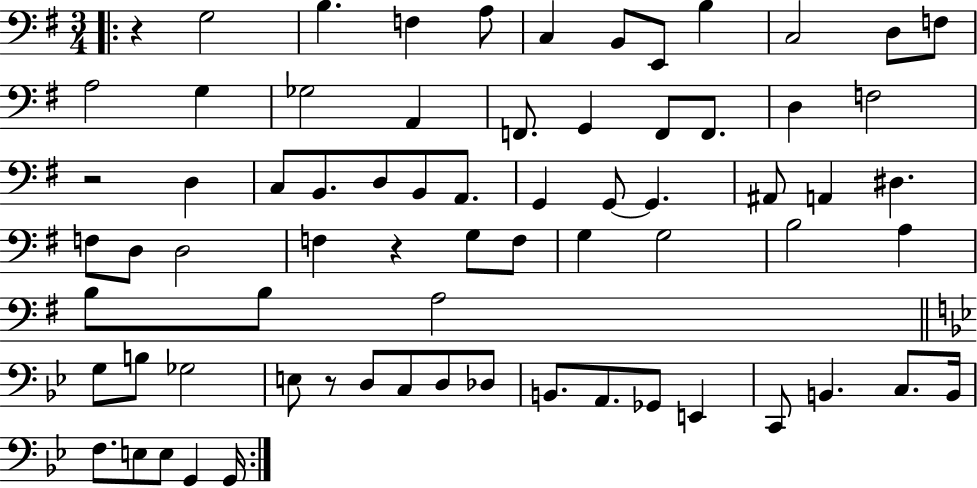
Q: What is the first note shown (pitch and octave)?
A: G3